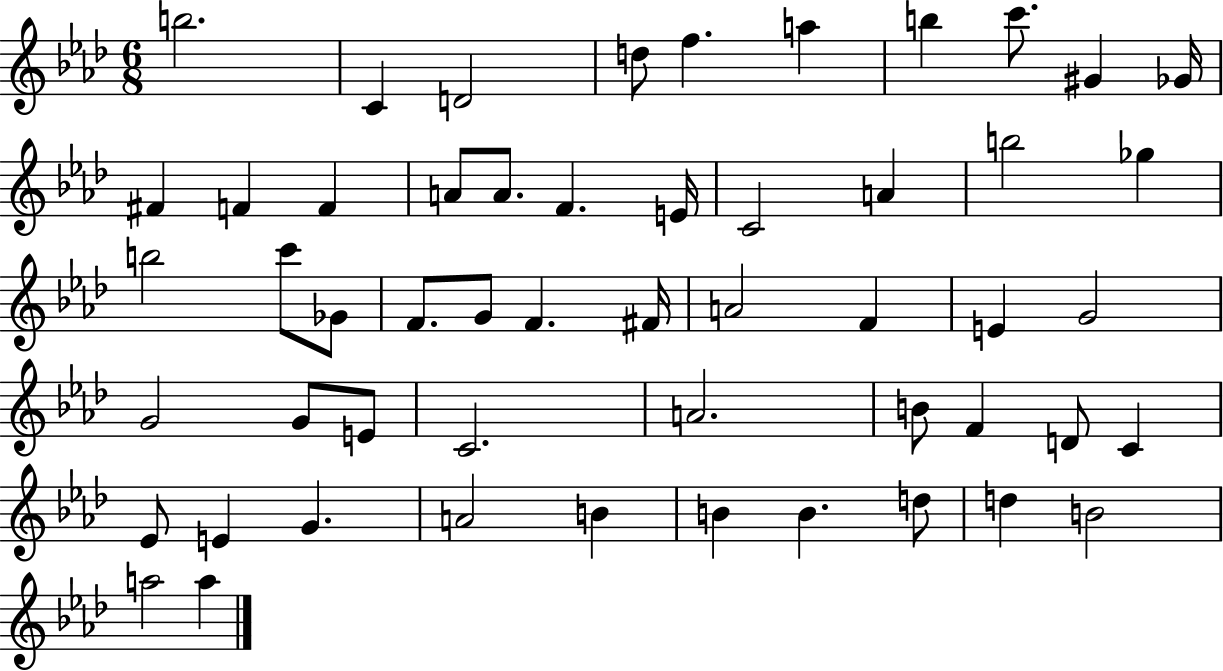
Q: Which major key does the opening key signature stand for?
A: Ab major